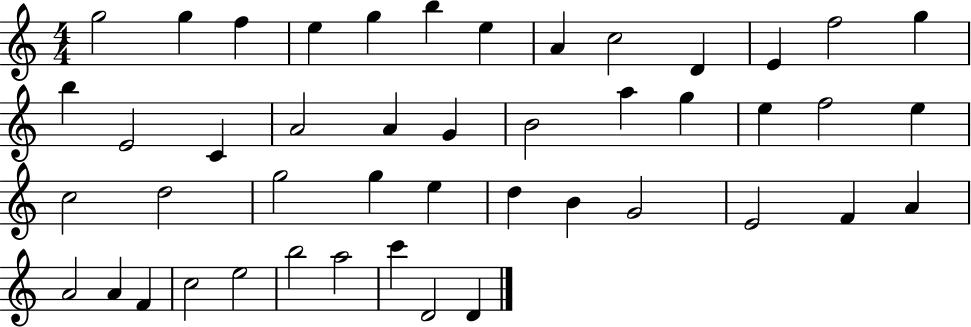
X:1
T:
M:4/4
L:1/8
K:C
g4 g2 f2 | e2 g2 b2 e2 | A2 c4 D2 | E2 f4 g2 |
b2 E4 C2 | A4 A2 G2 | B4 a2 g2 | e2 f4 e2 |
c4 d4 | g4 g2 e2 | d2 B2 G4 | E4 F2 A2 |
A4 A2 F2 | c4 e4 | b4 a4 | c'2 D4 D2 |]